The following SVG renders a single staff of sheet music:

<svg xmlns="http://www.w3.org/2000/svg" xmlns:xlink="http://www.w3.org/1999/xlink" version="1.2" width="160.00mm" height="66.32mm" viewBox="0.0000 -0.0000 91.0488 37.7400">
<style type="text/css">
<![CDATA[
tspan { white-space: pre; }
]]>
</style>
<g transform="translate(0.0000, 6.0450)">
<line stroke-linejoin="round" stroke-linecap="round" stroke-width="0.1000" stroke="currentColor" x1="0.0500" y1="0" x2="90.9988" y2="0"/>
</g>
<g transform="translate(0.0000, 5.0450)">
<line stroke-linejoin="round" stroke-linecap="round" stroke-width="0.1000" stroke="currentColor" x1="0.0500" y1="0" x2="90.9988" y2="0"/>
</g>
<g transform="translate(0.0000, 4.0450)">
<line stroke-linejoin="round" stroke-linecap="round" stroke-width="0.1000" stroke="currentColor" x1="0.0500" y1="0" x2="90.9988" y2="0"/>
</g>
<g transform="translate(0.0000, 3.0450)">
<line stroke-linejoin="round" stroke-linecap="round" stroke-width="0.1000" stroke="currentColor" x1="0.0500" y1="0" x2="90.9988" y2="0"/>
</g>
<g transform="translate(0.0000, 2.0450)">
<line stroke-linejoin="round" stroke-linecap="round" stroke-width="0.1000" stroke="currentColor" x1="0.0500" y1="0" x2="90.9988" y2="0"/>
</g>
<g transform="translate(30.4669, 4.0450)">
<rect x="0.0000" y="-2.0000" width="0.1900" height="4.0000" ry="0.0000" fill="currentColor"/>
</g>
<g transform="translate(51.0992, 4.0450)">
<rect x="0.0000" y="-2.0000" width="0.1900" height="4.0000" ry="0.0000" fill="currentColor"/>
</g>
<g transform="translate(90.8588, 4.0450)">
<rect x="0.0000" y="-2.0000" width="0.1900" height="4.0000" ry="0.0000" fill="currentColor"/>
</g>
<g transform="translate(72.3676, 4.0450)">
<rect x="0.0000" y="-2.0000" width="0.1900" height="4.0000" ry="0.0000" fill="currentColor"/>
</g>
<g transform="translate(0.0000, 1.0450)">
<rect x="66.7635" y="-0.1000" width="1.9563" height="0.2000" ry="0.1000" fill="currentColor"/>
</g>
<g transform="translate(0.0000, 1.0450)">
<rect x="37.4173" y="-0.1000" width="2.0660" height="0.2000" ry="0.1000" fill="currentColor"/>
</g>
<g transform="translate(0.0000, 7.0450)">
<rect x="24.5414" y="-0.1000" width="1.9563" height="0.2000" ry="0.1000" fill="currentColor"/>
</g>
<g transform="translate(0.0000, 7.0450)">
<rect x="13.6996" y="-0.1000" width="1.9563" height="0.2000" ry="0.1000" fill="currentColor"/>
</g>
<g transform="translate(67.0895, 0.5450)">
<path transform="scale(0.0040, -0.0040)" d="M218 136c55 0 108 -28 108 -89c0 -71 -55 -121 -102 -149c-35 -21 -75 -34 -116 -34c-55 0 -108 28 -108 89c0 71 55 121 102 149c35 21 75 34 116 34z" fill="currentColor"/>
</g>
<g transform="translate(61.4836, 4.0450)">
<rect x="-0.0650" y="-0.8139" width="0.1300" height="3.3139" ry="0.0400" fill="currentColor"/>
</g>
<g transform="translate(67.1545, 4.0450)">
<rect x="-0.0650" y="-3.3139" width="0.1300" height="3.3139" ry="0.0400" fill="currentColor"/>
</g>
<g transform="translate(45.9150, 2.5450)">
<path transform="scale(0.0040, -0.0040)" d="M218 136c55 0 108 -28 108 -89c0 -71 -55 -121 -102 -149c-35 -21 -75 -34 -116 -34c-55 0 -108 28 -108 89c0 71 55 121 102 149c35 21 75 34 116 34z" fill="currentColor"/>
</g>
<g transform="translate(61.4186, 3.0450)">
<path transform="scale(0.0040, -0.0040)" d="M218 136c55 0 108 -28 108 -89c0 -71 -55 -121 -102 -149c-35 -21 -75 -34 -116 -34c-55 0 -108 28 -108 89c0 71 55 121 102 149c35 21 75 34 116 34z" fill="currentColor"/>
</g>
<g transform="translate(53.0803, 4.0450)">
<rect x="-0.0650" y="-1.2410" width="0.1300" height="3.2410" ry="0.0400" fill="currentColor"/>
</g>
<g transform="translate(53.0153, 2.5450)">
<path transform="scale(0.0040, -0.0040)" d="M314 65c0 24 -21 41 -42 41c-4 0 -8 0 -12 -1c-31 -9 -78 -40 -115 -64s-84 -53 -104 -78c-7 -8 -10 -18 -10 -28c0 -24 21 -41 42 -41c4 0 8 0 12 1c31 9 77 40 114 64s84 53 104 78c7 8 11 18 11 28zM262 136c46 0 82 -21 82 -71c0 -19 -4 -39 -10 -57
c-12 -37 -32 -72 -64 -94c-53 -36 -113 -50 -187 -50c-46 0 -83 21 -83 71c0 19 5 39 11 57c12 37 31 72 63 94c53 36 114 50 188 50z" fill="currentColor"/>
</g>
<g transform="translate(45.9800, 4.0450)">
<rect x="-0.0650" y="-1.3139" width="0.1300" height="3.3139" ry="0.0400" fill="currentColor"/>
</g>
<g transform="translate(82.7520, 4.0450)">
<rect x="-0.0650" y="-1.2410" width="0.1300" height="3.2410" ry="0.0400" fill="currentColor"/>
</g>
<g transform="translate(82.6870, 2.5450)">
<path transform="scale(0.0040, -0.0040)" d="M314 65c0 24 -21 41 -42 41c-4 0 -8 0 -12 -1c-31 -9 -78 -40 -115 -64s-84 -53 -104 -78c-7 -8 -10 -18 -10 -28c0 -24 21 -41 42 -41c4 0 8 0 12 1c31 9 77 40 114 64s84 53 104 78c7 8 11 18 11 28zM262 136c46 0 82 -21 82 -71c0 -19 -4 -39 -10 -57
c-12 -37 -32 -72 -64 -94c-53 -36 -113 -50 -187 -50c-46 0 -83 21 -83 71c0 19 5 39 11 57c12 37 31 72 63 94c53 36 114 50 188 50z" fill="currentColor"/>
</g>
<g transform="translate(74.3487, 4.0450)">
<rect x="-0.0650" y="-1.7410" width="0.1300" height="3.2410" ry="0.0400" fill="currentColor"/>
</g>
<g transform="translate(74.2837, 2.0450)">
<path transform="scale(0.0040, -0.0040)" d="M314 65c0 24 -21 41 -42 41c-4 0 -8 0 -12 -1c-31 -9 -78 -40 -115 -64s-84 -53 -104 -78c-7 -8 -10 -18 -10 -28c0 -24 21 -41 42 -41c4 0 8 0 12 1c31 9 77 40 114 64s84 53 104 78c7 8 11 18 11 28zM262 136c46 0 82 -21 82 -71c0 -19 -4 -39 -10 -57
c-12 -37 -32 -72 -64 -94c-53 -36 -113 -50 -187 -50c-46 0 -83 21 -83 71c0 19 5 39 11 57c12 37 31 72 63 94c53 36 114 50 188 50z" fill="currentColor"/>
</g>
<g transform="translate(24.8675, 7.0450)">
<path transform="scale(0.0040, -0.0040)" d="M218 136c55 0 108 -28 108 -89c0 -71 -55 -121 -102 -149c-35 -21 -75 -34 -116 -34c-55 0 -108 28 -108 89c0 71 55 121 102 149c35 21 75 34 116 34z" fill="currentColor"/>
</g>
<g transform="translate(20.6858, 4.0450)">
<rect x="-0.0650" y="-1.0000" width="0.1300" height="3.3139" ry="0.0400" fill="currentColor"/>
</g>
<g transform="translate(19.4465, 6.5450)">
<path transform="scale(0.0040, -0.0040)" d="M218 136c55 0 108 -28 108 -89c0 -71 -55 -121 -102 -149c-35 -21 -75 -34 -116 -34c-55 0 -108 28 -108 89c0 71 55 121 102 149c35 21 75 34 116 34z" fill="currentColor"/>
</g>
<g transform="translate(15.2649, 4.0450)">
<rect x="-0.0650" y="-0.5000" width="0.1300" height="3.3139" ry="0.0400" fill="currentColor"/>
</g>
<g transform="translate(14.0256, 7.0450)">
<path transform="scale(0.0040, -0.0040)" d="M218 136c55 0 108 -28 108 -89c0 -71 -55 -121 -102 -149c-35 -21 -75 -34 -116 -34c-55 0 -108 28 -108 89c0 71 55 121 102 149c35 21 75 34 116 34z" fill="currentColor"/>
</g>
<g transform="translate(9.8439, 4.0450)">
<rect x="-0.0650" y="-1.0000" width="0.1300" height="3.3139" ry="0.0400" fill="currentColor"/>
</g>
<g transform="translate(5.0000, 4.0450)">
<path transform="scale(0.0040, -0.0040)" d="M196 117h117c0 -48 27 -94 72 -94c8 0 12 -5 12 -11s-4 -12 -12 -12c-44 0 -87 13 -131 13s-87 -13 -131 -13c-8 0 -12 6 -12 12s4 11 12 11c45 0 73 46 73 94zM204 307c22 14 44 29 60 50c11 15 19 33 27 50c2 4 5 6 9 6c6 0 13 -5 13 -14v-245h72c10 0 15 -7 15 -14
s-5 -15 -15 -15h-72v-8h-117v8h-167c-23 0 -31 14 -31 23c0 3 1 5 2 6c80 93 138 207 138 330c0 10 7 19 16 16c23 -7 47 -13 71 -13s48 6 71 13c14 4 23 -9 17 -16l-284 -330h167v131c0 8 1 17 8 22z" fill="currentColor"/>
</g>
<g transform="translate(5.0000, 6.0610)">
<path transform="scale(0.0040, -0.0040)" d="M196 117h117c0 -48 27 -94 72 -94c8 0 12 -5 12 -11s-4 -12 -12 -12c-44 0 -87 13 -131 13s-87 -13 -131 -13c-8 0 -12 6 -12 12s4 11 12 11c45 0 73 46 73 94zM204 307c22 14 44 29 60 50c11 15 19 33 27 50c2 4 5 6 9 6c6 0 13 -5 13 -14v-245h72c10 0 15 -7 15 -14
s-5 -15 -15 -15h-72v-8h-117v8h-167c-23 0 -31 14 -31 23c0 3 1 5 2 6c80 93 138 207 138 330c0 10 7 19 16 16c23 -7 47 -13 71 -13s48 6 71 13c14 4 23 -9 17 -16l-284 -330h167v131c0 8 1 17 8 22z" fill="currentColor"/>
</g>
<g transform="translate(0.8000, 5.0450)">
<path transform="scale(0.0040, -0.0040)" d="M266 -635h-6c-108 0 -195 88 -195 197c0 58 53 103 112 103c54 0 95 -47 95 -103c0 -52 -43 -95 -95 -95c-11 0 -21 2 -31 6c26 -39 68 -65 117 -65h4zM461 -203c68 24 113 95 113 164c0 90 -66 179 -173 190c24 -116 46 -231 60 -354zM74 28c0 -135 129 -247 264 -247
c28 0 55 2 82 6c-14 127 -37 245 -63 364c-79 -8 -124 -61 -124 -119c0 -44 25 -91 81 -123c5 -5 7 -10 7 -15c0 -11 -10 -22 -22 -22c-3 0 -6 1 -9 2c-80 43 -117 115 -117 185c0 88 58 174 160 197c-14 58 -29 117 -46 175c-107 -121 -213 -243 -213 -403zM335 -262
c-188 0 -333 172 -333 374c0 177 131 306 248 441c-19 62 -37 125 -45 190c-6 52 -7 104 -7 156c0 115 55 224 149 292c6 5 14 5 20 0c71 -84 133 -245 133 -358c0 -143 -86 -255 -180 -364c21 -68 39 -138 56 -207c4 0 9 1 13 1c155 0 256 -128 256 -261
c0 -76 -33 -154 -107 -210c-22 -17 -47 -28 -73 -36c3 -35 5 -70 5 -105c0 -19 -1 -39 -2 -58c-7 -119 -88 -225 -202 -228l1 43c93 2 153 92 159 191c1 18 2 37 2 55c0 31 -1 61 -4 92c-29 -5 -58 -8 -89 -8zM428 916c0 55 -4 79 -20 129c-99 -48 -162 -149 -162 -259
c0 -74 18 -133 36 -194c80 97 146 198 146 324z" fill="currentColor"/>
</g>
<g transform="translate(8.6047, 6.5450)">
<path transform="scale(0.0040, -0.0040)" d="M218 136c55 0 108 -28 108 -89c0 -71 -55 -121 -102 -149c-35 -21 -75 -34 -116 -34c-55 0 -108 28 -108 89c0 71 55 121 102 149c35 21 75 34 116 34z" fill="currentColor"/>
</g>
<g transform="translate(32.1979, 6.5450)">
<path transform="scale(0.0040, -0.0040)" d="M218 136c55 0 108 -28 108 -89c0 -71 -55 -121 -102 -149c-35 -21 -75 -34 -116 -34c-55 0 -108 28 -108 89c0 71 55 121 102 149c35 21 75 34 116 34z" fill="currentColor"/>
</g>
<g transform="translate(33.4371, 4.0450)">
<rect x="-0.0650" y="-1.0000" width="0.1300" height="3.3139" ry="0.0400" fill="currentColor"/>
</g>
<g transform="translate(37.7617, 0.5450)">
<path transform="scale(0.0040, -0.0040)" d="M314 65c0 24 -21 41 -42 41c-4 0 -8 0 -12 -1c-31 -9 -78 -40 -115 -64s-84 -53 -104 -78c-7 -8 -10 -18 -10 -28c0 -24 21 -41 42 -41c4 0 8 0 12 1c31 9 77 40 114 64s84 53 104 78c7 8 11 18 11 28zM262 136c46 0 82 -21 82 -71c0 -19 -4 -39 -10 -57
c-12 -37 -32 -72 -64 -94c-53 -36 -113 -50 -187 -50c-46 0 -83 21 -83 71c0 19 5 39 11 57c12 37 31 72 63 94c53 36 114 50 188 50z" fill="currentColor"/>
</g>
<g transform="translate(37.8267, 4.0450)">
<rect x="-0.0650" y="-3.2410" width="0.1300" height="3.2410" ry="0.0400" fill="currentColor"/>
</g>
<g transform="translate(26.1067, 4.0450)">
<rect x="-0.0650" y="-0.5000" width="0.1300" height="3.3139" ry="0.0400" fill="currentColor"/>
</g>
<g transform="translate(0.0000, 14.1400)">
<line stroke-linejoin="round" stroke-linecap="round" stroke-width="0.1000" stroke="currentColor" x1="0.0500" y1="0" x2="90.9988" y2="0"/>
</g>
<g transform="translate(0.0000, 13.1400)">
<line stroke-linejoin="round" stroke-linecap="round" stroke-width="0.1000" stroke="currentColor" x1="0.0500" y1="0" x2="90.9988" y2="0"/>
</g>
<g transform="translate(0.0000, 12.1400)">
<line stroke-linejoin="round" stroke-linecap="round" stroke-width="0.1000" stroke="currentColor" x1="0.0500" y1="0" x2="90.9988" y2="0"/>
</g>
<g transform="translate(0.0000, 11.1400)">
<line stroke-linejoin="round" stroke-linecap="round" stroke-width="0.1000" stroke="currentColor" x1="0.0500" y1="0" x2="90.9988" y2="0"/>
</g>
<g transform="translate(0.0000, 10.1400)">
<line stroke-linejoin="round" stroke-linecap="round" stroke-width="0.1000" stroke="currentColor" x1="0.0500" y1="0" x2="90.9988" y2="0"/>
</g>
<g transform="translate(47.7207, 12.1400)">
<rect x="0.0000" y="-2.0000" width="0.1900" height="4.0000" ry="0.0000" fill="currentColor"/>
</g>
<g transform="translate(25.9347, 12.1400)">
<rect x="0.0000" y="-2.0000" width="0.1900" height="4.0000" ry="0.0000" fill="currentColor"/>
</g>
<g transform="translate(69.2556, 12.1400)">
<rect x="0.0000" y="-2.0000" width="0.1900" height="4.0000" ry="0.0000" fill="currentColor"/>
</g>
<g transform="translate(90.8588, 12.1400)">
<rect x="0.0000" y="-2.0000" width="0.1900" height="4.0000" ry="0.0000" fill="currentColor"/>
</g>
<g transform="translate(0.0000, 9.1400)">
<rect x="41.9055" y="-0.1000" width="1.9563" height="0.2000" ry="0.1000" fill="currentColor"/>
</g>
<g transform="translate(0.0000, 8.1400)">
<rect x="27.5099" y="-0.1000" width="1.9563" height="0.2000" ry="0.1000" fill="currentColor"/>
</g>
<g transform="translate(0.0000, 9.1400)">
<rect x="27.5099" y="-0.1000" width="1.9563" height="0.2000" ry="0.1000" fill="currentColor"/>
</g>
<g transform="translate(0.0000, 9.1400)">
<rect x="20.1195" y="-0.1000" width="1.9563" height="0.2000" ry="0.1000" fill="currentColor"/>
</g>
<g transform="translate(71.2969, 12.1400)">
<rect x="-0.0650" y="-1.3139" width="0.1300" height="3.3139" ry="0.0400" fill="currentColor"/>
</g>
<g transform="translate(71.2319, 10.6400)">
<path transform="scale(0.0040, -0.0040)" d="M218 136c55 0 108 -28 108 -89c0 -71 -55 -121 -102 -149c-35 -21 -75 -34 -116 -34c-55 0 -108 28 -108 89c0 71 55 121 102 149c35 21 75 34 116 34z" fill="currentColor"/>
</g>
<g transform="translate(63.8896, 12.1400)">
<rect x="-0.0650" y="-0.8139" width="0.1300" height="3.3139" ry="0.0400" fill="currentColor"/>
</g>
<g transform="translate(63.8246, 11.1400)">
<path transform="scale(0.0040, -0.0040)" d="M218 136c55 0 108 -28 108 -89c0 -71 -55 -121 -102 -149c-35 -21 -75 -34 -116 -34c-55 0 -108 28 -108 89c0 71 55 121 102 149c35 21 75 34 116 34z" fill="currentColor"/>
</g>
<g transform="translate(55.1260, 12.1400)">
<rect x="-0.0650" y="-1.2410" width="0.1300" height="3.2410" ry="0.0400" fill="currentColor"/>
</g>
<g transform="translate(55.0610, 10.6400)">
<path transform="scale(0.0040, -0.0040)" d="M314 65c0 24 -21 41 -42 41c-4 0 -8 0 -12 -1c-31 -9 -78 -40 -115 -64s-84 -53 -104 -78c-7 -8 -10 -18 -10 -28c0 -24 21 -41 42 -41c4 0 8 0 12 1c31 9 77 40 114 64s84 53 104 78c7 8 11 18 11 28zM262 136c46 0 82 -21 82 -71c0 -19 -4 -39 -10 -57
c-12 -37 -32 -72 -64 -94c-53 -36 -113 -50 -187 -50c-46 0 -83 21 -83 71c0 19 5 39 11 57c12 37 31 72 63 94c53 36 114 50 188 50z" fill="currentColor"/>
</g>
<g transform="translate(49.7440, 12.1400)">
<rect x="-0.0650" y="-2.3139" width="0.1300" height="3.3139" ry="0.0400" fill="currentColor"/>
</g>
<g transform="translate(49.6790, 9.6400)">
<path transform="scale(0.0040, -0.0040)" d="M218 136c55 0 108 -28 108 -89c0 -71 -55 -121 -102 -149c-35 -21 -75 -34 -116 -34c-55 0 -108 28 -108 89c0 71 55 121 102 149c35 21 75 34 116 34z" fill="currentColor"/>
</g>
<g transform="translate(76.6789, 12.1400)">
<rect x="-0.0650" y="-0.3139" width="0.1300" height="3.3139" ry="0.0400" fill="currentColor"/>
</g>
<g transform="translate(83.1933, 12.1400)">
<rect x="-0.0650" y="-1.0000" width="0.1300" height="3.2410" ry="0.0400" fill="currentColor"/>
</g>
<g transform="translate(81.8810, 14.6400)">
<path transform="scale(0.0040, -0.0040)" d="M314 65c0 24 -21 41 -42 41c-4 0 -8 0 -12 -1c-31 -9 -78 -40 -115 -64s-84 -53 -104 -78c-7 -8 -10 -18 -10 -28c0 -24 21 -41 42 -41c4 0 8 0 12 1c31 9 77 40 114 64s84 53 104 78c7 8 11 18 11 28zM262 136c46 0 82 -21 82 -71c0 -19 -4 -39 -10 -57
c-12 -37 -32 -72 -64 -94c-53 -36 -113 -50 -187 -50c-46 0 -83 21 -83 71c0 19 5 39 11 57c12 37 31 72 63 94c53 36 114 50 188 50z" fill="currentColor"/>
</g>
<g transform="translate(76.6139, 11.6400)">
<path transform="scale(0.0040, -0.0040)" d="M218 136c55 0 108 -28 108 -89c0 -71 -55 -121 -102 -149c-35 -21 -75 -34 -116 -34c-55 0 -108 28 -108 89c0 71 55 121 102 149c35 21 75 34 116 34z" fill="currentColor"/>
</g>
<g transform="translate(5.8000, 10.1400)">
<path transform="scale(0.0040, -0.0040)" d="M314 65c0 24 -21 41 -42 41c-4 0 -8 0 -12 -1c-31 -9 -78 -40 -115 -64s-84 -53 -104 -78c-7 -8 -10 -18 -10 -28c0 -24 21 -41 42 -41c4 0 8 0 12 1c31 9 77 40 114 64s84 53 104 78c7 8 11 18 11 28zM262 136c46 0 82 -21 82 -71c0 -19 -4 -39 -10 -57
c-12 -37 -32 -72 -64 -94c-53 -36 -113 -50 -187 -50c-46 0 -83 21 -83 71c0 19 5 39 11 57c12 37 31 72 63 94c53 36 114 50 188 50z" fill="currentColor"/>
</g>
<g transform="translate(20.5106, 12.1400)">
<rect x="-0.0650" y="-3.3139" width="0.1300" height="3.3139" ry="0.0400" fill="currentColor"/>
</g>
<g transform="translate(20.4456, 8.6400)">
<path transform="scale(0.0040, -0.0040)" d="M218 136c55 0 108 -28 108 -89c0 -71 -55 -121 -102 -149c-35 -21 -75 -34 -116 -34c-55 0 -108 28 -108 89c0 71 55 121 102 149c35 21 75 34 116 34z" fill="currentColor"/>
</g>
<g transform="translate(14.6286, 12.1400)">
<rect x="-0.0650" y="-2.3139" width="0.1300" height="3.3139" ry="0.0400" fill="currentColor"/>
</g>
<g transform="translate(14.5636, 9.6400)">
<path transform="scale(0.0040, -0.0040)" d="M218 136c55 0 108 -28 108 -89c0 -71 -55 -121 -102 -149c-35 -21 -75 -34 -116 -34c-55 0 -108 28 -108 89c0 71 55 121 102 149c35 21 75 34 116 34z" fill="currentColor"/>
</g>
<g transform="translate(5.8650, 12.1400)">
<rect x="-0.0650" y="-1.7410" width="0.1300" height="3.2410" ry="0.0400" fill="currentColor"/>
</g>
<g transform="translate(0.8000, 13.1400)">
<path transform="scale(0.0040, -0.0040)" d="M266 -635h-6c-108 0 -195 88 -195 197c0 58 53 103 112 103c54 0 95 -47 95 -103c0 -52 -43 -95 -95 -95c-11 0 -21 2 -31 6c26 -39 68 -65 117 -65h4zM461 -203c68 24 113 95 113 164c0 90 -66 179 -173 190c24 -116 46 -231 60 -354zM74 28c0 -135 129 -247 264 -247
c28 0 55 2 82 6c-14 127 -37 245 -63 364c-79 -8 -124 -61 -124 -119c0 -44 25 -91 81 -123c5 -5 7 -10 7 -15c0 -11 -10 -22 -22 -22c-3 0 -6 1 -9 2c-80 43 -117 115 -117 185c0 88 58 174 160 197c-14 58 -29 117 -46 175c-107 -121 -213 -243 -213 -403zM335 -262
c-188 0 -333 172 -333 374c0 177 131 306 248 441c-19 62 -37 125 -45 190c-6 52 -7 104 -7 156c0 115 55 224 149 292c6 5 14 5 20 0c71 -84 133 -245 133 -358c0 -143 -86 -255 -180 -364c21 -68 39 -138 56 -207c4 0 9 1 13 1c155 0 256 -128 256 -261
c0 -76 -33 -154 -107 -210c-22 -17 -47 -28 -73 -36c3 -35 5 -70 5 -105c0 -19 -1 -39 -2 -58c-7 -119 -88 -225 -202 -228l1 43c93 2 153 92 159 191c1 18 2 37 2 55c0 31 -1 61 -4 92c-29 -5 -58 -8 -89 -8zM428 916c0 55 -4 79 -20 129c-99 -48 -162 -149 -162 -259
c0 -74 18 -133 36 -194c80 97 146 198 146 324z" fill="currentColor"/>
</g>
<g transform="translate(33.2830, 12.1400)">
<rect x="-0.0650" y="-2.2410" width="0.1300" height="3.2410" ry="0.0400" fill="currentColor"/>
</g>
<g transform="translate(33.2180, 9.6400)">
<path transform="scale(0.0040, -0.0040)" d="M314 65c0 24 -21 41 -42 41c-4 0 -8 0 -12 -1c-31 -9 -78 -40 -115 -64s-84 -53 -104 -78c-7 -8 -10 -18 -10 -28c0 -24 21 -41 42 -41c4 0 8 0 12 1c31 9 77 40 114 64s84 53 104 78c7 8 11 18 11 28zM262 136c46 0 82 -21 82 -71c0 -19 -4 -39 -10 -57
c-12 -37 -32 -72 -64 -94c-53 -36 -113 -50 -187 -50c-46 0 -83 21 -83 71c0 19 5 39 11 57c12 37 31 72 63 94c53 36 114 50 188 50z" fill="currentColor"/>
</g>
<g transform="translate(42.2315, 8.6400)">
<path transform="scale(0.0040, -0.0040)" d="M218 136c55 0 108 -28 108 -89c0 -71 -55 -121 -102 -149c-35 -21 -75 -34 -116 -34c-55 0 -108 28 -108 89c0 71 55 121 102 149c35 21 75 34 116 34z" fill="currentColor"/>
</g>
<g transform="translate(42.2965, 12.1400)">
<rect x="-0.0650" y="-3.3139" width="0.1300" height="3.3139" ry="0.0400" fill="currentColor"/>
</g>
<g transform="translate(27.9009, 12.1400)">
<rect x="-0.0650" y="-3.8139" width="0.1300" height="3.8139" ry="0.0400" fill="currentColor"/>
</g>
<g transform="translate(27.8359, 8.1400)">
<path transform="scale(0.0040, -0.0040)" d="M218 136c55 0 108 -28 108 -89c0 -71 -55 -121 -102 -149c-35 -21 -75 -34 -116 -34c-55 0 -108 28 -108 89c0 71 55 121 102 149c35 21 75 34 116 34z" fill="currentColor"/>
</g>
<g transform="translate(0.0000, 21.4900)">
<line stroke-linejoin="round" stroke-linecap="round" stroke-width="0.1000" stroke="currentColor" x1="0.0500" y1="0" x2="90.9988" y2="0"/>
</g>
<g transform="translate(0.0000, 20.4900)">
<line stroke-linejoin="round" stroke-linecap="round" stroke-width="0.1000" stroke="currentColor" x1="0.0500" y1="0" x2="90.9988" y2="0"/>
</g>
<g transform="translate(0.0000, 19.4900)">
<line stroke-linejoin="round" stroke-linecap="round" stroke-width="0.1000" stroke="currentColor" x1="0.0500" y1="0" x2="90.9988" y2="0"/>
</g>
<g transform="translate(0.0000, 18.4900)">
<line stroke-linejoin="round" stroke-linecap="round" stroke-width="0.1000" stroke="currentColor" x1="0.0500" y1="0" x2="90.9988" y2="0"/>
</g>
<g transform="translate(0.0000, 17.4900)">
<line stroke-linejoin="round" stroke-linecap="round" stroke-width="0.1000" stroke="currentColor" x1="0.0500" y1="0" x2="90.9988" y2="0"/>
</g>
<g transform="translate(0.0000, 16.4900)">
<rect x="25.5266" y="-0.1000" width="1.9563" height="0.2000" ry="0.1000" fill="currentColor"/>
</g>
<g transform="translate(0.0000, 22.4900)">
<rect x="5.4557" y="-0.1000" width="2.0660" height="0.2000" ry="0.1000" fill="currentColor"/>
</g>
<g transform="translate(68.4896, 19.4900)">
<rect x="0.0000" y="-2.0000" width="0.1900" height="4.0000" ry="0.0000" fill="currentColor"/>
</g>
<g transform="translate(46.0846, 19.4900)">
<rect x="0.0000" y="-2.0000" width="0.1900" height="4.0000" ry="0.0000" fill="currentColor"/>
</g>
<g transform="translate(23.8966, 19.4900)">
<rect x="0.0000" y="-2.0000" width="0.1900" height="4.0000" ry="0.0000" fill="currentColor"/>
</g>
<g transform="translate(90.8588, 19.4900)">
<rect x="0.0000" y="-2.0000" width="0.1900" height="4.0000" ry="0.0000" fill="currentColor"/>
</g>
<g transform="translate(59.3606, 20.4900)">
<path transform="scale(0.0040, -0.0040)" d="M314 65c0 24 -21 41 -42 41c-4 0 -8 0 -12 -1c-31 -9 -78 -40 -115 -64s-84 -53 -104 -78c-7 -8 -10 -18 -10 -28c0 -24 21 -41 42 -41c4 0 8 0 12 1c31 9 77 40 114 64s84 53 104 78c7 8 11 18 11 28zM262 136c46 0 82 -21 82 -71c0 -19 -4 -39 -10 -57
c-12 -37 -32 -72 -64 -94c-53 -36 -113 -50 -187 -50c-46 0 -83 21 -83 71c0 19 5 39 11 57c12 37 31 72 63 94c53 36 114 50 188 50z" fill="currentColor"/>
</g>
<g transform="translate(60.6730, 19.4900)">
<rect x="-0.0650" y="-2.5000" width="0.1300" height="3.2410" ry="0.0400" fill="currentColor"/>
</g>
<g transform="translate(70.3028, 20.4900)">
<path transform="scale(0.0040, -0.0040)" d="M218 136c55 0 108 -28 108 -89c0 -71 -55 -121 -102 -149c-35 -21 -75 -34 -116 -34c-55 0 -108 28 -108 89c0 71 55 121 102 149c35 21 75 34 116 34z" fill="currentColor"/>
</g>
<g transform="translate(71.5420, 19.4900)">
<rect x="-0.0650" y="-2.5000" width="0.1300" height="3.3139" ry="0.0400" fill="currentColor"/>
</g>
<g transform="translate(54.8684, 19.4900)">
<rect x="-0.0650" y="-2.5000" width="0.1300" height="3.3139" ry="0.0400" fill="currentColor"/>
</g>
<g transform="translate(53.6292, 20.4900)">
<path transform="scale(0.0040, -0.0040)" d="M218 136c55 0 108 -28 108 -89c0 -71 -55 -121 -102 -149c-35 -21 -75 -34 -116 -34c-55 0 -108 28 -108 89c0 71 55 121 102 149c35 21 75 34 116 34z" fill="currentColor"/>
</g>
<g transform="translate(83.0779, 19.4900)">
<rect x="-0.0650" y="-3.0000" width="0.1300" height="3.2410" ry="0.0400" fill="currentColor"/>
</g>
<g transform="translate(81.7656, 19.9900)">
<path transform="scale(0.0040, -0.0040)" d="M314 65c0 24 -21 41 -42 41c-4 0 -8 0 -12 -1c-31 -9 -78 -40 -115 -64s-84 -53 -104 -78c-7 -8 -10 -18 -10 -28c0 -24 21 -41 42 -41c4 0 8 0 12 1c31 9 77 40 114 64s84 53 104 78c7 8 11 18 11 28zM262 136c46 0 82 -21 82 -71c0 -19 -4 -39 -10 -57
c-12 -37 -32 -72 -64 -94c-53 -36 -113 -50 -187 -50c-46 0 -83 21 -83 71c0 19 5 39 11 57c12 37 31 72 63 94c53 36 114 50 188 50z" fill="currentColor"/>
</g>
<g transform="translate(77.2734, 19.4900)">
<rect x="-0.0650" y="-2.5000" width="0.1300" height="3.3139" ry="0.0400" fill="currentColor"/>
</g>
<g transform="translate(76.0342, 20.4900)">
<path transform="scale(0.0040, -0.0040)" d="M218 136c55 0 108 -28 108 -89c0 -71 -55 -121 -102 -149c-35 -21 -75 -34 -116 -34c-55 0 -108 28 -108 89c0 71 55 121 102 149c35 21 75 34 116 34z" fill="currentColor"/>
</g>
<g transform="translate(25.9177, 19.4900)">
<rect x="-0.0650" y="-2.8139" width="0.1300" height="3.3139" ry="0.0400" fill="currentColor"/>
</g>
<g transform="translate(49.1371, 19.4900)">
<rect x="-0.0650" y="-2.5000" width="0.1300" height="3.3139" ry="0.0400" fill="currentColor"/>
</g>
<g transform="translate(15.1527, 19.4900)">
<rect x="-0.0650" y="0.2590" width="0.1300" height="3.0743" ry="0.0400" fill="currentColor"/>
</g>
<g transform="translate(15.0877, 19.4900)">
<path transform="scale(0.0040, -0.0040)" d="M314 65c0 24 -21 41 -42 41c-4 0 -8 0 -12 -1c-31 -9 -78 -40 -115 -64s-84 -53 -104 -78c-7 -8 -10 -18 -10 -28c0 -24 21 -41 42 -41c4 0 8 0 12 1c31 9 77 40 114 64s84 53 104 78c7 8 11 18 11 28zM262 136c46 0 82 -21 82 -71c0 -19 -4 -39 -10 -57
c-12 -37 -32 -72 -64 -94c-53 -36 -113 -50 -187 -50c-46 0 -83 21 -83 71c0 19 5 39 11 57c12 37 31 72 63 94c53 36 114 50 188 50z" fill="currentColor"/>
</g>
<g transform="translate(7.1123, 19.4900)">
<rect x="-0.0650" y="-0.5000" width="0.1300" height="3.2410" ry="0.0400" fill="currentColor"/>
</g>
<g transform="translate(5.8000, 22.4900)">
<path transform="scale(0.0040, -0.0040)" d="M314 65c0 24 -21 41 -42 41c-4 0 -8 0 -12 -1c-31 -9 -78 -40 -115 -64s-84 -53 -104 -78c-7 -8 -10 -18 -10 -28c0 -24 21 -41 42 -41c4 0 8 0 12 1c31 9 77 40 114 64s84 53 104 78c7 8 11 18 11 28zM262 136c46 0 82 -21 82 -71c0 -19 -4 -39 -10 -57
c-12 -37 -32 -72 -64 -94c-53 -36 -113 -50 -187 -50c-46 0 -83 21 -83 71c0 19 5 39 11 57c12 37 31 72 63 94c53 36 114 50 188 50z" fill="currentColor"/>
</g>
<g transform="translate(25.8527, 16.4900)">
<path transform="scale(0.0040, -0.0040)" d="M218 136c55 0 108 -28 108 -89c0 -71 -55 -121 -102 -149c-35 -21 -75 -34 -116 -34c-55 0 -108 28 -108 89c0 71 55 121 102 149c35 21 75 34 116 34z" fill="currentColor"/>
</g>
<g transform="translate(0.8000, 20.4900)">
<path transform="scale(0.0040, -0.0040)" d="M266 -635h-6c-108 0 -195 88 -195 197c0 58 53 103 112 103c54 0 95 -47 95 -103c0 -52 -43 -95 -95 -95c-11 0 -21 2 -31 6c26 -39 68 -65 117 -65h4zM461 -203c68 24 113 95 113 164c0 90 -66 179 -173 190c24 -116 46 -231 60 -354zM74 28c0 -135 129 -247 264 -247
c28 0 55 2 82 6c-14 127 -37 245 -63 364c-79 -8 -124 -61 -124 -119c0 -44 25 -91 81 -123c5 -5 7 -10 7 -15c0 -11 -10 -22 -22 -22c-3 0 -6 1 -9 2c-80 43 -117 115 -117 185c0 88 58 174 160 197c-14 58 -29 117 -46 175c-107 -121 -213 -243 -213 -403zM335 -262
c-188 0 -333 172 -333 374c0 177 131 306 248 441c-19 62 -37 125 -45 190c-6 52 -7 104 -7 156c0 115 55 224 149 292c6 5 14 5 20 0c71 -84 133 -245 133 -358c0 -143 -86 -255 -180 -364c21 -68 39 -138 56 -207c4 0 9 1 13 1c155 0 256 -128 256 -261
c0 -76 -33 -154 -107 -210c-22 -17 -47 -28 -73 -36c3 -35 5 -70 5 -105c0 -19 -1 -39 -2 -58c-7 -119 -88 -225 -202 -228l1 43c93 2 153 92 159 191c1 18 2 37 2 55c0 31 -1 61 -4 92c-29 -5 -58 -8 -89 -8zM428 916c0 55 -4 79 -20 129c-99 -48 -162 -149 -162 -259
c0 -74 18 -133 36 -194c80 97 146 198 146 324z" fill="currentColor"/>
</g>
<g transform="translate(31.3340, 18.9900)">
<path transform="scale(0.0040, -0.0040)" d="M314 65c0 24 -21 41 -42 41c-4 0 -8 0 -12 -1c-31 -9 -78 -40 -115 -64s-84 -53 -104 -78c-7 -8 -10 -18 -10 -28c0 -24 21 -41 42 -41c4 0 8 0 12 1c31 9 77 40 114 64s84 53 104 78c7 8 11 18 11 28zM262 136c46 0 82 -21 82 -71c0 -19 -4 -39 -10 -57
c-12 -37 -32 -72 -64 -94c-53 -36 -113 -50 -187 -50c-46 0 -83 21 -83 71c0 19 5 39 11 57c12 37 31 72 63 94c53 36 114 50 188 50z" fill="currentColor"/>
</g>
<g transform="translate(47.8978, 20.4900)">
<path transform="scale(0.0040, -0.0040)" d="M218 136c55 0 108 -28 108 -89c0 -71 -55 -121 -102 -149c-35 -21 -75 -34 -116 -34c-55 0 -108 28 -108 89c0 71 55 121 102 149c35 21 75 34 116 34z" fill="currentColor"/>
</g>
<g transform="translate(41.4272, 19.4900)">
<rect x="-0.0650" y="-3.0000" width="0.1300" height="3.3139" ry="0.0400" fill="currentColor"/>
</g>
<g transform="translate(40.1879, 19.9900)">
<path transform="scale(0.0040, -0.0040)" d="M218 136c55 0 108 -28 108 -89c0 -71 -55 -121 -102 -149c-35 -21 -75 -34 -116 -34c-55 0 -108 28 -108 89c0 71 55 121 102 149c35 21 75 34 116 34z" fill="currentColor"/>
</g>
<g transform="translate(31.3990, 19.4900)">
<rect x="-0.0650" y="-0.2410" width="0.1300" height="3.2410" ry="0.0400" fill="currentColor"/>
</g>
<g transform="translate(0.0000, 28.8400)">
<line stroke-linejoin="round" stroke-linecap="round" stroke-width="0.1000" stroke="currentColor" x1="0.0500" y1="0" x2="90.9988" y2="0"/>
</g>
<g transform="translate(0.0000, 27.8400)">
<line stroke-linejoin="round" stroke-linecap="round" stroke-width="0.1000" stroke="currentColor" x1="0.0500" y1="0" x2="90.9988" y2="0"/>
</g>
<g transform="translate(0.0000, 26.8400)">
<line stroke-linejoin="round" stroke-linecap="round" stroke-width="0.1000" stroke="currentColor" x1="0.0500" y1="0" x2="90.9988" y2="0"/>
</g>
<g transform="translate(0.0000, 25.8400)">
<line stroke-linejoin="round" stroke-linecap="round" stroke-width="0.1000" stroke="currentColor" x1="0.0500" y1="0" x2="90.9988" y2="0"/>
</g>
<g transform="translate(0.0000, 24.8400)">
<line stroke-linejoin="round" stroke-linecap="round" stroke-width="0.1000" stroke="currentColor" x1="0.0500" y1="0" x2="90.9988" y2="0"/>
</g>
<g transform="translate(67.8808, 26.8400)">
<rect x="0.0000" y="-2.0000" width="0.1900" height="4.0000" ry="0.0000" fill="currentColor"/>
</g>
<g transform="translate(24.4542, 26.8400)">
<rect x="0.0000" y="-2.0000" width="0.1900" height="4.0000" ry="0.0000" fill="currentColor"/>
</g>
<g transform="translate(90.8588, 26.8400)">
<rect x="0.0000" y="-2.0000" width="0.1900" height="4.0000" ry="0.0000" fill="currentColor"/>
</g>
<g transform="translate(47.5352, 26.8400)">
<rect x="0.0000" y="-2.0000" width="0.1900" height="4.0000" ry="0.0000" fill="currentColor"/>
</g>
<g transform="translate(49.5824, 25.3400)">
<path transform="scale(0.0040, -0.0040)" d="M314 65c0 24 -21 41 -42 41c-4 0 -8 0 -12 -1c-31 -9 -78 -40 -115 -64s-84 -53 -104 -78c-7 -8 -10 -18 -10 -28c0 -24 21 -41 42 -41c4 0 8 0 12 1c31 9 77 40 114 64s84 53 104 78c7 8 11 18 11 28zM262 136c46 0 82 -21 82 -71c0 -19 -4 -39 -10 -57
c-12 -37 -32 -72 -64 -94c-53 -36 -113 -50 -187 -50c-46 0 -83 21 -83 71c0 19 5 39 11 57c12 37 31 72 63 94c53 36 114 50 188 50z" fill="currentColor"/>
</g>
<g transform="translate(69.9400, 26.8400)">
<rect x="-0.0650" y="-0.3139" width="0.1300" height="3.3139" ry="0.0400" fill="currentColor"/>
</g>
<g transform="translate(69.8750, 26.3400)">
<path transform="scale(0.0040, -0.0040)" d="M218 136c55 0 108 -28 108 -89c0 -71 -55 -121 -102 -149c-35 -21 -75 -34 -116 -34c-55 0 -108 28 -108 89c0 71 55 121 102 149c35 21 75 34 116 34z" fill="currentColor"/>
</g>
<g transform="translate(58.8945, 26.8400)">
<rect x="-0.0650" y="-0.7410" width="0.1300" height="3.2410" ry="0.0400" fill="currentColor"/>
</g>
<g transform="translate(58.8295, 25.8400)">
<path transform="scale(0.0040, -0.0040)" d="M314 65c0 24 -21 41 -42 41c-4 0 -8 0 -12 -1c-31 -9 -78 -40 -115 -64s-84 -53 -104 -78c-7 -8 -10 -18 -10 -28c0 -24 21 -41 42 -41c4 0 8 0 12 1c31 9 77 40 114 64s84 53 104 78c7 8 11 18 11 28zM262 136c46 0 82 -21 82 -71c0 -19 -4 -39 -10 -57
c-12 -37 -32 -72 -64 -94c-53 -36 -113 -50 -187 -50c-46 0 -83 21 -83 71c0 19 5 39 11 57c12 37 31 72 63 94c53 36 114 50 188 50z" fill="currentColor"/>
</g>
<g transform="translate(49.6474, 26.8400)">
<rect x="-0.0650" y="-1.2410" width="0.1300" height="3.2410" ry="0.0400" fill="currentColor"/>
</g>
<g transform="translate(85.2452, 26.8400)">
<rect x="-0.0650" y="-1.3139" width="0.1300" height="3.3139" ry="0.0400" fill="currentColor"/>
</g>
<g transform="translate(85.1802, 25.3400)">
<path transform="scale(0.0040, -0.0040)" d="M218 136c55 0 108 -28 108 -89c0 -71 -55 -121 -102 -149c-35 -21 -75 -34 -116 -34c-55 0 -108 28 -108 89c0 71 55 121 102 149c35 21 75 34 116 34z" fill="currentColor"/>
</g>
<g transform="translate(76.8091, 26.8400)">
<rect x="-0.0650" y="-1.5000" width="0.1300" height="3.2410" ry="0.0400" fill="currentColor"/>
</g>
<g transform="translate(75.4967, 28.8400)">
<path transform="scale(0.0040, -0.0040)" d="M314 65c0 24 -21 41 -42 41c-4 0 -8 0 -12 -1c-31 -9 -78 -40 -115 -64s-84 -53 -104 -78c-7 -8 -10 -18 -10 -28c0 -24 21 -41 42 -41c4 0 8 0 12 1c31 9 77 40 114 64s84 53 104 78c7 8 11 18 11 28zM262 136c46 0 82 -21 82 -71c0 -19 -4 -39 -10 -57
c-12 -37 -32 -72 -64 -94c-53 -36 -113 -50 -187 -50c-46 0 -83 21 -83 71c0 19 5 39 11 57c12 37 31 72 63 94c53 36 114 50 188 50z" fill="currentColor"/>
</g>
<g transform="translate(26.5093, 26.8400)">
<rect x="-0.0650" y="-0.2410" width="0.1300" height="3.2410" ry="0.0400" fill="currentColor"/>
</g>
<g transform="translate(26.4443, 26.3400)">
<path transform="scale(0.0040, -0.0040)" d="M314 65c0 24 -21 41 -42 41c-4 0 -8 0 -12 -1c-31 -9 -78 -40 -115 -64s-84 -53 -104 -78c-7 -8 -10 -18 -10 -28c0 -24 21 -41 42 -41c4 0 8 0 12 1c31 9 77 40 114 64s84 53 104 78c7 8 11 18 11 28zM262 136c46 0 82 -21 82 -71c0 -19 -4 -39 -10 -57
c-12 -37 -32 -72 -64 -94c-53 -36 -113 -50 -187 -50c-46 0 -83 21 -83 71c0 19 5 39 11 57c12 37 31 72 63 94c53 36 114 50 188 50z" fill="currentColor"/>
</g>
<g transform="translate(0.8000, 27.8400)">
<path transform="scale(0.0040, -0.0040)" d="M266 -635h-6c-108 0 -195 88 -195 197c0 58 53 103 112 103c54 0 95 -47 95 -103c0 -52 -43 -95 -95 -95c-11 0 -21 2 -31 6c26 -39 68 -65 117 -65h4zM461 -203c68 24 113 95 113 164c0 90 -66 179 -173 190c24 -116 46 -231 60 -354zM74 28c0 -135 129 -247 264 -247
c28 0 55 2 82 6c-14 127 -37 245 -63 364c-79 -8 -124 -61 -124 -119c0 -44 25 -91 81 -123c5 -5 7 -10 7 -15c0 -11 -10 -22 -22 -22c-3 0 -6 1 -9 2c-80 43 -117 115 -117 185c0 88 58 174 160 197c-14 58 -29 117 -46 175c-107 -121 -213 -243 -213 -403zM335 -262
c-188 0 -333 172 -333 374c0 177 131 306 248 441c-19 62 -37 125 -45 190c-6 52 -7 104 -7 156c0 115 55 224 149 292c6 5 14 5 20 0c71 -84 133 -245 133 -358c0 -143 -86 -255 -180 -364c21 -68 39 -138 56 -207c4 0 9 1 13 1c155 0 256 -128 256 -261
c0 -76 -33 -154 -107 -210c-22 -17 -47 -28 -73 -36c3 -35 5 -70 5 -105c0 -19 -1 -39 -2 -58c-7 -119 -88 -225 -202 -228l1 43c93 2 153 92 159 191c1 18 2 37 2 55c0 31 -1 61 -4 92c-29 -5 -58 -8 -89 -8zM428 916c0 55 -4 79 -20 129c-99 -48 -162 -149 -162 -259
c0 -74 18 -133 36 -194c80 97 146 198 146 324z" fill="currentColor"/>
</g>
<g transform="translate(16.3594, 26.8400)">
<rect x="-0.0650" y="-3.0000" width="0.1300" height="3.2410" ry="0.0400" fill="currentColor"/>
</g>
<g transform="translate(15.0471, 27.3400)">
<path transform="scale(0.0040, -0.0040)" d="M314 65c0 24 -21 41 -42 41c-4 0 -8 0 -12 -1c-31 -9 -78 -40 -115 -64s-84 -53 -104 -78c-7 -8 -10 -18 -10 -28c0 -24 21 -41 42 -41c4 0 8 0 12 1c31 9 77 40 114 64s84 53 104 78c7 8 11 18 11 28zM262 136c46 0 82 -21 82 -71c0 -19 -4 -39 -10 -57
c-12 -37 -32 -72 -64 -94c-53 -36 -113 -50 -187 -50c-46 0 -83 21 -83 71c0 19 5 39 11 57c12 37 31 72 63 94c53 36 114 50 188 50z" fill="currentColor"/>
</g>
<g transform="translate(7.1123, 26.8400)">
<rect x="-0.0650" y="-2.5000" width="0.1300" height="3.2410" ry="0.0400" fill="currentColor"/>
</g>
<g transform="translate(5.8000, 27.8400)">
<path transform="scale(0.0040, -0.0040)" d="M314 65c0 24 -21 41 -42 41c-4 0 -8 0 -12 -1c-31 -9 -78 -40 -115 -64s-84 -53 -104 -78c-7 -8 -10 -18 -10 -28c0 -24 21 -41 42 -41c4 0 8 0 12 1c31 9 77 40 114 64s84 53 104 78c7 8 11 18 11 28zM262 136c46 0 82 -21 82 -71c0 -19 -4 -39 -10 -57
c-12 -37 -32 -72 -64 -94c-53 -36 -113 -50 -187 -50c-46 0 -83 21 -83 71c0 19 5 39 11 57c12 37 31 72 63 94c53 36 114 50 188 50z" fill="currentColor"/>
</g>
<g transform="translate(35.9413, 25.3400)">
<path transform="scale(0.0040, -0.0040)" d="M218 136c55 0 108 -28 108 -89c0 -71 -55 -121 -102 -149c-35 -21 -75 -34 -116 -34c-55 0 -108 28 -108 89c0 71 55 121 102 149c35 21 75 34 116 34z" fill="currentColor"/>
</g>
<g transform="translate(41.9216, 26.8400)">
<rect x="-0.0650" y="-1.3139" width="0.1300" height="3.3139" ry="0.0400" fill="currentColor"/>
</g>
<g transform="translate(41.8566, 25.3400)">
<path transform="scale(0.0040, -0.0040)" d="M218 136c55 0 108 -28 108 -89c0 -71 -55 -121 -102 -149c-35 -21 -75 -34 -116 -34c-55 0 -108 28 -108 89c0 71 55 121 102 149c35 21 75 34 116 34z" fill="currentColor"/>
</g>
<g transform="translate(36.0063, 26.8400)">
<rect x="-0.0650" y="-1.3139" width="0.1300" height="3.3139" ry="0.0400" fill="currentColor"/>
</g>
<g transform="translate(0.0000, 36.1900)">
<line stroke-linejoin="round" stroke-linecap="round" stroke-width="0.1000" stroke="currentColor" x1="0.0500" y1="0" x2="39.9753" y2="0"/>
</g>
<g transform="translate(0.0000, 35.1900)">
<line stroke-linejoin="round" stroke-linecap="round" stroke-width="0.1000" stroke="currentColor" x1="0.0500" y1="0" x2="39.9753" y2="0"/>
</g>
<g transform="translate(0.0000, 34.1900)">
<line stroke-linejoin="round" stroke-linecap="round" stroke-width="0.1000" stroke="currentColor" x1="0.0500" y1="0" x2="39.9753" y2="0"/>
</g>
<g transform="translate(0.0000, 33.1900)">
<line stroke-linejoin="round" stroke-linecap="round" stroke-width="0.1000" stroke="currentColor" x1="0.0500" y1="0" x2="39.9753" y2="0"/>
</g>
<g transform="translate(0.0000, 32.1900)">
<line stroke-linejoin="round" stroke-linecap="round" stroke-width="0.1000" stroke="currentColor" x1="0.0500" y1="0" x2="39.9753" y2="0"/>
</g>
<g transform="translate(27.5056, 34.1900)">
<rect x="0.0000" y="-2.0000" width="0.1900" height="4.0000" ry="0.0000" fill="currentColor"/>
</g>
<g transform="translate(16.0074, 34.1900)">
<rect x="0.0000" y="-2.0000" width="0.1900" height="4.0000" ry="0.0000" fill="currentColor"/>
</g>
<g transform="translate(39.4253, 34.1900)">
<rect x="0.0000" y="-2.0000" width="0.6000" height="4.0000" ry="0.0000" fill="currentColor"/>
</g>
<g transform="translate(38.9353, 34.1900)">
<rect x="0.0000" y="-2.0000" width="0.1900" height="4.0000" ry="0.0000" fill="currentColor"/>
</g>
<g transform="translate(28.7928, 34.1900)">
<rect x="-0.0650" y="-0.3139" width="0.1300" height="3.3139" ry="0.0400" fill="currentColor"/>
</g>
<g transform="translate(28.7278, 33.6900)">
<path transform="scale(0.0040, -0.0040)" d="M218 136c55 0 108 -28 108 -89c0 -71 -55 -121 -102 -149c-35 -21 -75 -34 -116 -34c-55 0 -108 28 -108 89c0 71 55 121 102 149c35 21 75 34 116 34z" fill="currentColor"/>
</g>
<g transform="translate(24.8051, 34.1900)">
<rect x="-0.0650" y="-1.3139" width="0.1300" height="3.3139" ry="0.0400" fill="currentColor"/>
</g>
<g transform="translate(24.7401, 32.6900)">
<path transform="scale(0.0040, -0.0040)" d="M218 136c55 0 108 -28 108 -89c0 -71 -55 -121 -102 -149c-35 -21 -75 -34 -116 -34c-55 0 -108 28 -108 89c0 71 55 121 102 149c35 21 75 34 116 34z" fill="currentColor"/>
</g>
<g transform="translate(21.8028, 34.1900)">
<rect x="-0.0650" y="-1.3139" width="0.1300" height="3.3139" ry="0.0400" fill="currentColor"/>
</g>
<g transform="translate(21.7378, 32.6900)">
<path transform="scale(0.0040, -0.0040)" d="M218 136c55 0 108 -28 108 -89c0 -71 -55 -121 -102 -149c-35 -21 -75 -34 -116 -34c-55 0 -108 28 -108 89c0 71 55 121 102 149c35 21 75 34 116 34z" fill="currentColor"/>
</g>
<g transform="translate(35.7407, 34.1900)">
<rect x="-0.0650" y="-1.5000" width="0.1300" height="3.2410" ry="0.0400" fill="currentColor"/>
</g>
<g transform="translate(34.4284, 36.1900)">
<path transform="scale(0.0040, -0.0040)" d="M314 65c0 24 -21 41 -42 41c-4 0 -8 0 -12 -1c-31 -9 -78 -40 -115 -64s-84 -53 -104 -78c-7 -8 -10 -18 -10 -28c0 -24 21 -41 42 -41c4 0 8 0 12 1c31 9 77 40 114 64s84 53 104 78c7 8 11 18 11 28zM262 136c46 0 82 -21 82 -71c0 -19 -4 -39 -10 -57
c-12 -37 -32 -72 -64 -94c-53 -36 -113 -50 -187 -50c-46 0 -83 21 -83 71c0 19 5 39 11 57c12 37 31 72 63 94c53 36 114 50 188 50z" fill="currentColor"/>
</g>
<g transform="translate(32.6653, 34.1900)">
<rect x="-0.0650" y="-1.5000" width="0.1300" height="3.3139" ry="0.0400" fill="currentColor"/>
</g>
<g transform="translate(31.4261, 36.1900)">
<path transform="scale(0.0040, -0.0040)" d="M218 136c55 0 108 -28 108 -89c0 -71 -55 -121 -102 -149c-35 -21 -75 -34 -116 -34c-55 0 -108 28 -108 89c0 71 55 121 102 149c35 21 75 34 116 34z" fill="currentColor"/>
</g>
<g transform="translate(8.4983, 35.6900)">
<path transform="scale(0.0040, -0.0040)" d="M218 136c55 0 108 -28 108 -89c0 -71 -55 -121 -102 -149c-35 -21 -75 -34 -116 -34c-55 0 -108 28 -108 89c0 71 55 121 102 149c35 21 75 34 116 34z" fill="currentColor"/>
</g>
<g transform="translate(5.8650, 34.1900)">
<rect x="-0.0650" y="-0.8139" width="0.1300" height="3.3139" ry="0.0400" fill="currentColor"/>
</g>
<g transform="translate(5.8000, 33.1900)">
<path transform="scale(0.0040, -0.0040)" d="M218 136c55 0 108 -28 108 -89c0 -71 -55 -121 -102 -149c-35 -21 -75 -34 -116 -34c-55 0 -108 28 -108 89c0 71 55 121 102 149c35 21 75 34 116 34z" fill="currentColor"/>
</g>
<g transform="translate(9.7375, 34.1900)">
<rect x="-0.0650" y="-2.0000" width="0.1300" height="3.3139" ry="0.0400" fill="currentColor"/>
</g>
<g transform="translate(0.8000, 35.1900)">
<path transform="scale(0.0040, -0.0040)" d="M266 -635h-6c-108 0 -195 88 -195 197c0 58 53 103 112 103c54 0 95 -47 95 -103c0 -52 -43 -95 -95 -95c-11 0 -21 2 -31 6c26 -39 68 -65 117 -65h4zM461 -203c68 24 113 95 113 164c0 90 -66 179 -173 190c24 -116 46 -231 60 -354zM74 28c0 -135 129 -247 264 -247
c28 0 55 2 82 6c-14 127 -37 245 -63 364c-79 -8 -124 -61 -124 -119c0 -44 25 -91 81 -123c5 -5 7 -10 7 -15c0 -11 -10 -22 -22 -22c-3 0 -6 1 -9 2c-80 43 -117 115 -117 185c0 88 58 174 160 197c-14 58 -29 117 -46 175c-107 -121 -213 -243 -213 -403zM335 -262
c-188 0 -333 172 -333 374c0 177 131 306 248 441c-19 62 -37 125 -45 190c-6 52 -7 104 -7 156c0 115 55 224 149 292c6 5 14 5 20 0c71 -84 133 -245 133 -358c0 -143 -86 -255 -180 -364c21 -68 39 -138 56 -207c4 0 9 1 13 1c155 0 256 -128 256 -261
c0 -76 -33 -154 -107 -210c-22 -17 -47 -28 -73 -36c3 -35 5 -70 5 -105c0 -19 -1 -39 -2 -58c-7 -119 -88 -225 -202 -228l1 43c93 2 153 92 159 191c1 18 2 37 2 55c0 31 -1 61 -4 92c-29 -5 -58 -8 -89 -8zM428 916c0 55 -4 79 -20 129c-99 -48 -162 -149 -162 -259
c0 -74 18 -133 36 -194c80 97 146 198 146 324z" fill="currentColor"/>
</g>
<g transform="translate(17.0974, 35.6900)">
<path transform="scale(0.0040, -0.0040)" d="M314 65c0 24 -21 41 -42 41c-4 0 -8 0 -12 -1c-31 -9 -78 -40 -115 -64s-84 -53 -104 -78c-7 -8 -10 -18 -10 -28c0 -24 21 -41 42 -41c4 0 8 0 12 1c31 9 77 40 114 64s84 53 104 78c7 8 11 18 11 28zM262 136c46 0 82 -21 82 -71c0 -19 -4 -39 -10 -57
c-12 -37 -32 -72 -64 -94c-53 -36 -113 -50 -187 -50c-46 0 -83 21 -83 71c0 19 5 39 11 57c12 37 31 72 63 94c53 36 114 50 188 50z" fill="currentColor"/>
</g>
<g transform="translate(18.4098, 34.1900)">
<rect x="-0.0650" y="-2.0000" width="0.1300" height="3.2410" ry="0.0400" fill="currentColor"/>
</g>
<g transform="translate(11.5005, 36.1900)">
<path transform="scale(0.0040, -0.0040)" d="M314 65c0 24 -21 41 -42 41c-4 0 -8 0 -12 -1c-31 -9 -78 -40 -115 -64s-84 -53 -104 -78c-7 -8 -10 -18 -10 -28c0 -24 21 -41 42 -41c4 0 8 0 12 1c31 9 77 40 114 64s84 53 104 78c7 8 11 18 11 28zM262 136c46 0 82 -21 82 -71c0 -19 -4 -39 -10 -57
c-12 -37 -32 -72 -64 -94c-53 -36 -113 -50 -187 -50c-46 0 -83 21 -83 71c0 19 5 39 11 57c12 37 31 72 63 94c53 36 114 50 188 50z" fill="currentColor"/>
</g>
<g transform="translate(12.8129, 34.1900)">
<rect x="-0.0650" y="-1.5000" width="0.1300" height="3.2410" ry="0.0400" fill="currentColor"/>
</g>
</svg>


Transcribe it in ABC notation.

X:1
T:
M:4/4
L:1/8
K:C
D2 C2 D2 C2 | D2 b4 e2 | e4 d2 b2 | f4 e4 |
f4 g2 b2 | c'2 g4 b2 | g2 e4 d2 | e2 c2 D4 |
C4 B4 | a2 c4 A2 | G2 G2 G4 | G2 G2 A4 |
G4 A4 | c4 e2 e2 | e4 d4 | c2 E4 e2 |
d2 F2 E4 | F4 e2 e2 | c2 E2 E4 |]